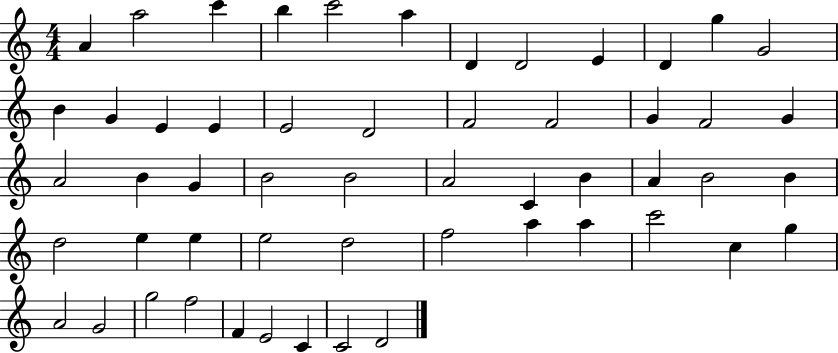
A4/q A5/h C6/q B5/q C6/h A5/q D4/q D4/h E4/q D4/q G5/q G4/h B4/q G4/q E4/q E4/q E4/h D4/h F4/h F4/h G4/q F4/h G4/q A4/h B4/q G4/q B4/h B4/h A4/h C4/q B4/q A4/q B4/h B4/q D5/h E5/q E5/q E5/h D5/h F5/h A5/q A5/q C6/h C5/q G5/q A4/h G4/h G5/h F5/h F4/q E4/h C4/q C4/h D4/h